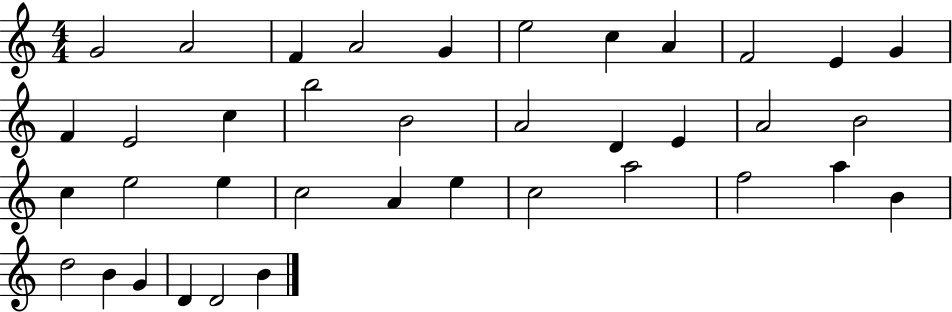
{
  \clef treble
  \numericTimeSignature
  \time 4/4
  \key c \major
  g'2 a'2 | f'4 a'2 g'4 | e''2 c''4 a'4 | f'2 e'4 g'4 | \break f'4 e'2 c''4 | b''2 b'2 | a'2 d'4 e'4 | a'2 b'2 | \break c''4 e''2 e''4 | c''2 a'4 e''4 | c''2 a''2 | f''2 a''4 b'4 | \break d''2 b'4 g'4 | d'4 d'2 b'4 | \bar "|."
}